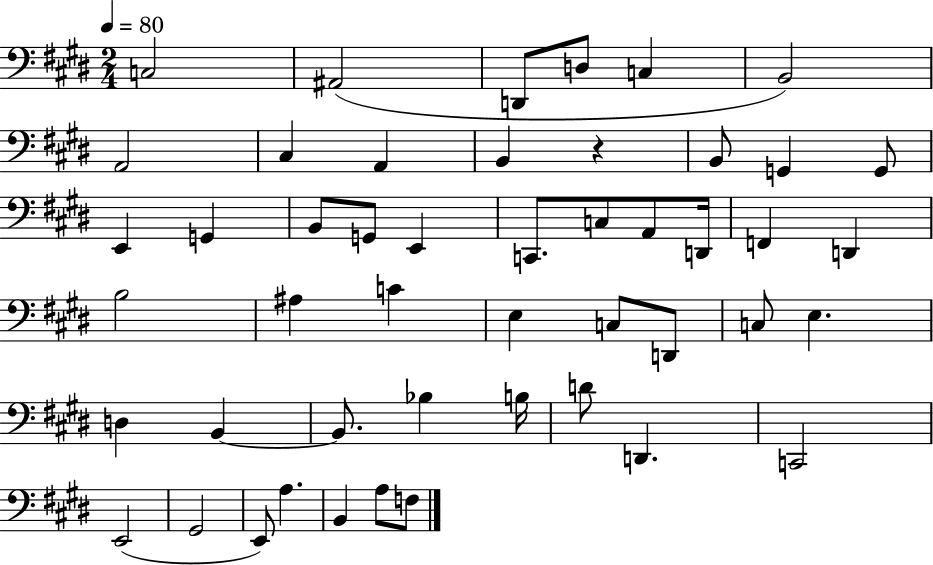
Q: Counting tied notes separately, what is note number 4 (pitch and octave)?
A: D3